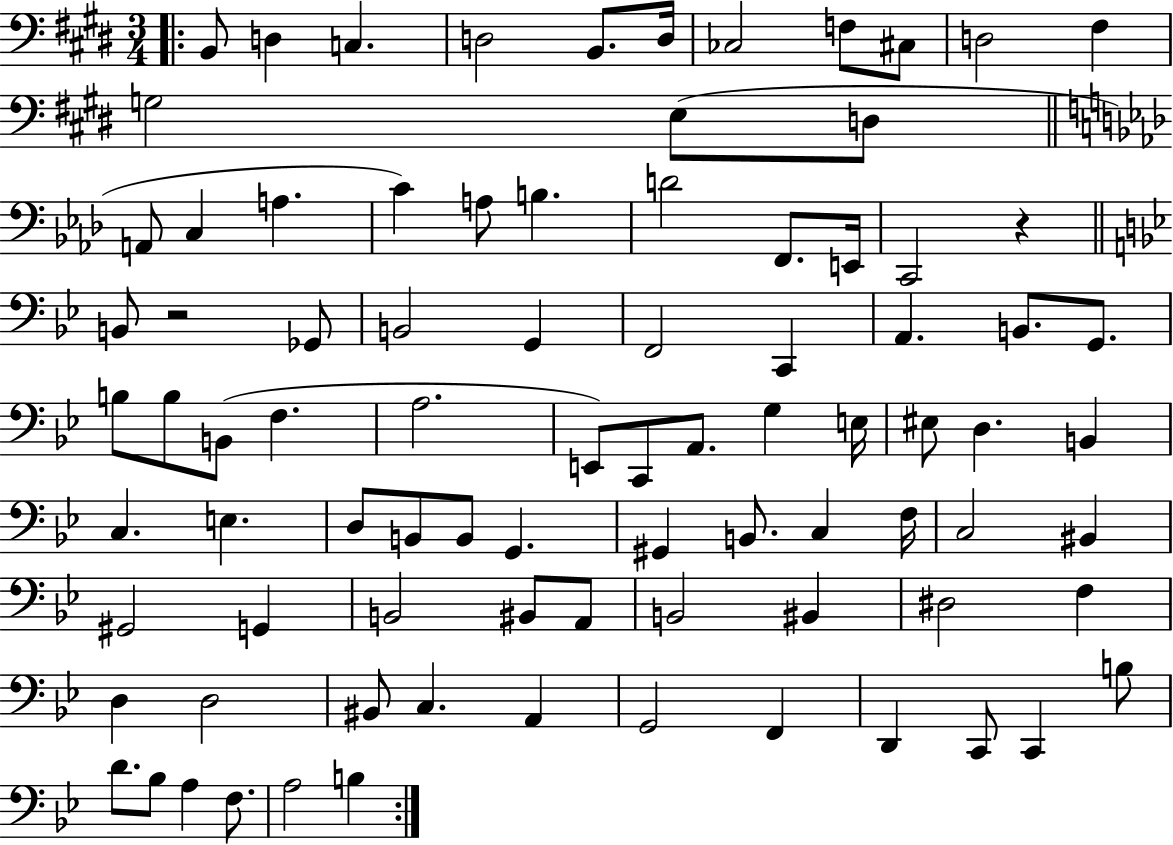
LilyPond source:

{
  \clef bass
  \numericTimeSignature
  \time 3/4
  \key e \major
  \repeat volta 2 { \bar ".|:" b,8 d4 c4. | d2 b,8. d16 | ces2 f8 cis8 | d2 fis4 | \break g2 e8( d8 | \bar "||" \break \key aes \major a,8 c4 a4. | c'4) a8 b4. | d'2 f,8. e,16 | c,2 r4 | \break \bar "||" \break \key g \minor b,8 r2 ges,8 | b,2 g,4 | f,2 c,4 | a,4. b,8. g,8. | \break b8 b8 b,8( f4. | a2. | e,8) c,8 a,8. g4 e16 | eis8 d4. b,4 | \break c4. e4. | d8 b,8 b,8 g,4. | gis,4 b,8. c4 f16 | c2 bis,4 | \break gis,2 g,4 | b,2 bis,8 a,8 | b,2 bis,4 | dis2 f4 | \break d4 d2 | bis,8 c4. a,4 | g,2 f,4 | d,4 c,8 c,4 b8 | \break d'8. bes8 a4 f8. | a2 b4 | }
}